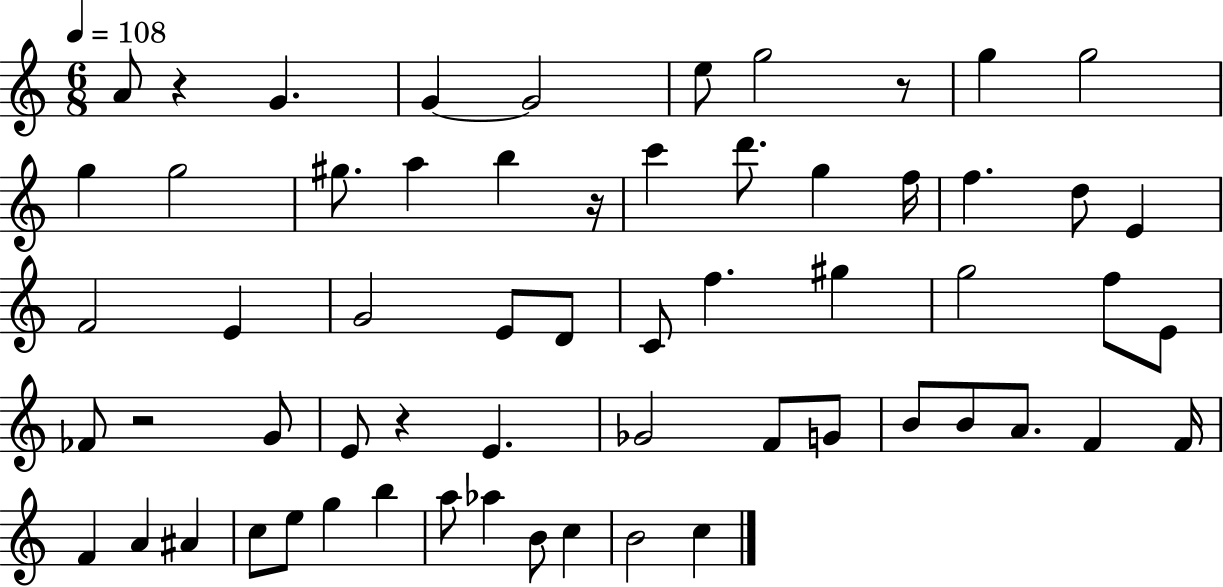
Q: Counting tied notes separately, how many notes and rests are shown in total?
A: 61